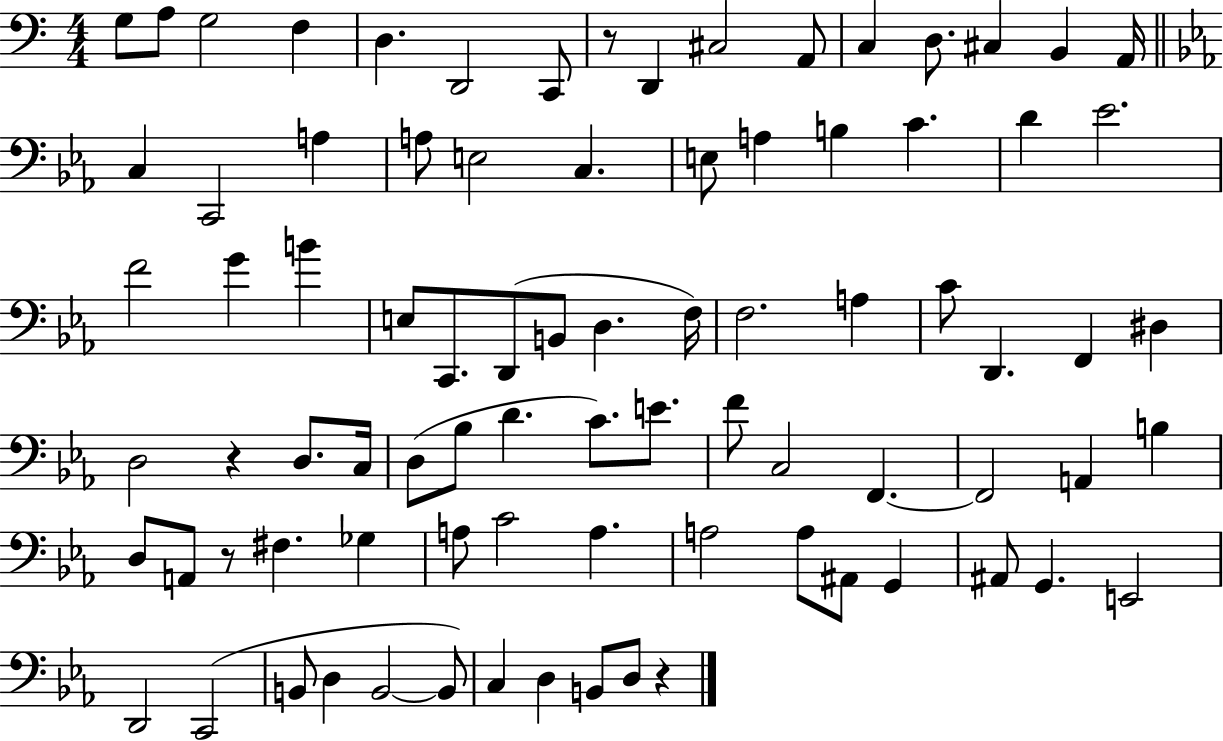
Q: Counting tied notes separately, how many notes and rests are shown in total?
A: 84